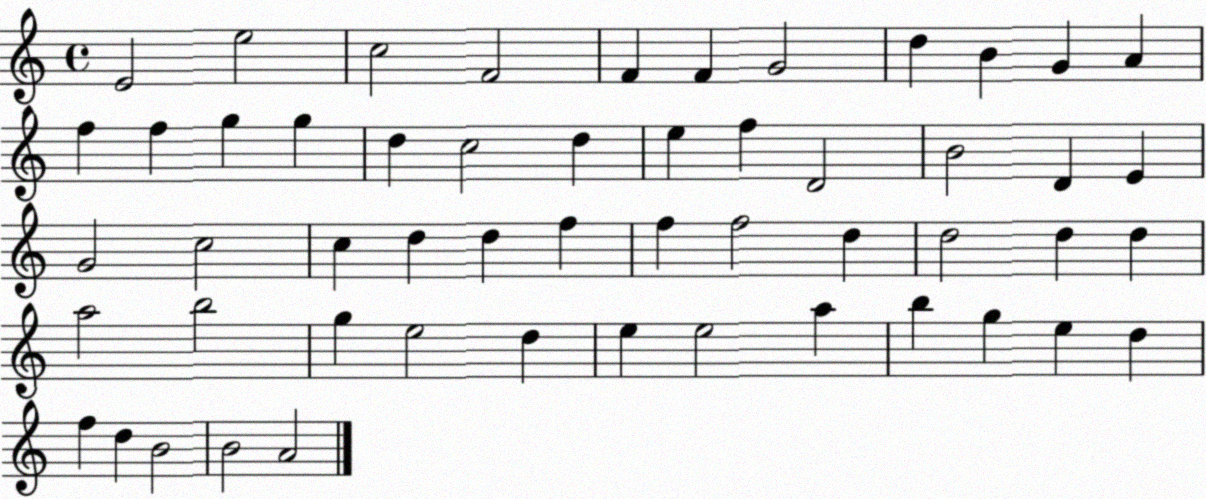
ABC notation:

X:1
T:
M:C
L:1/8
K:C
E4 e4 | c4 F4 | F2 F2 G4 | d2 B2 G2 A2 |
f2 f2 g2 g2 | d2 c4 d2 | e2 f2 D4 | B4 D2 E2 |
G4 c4 | c2 d2 d2 f2 | f2 f4 d2 | d4 d2 d2 |
a4 b4 | g2 e4 d2 | e2 e4 a2 | b2 g2 e2 d2 |
f2 d2 B4 | B4 A4 |]